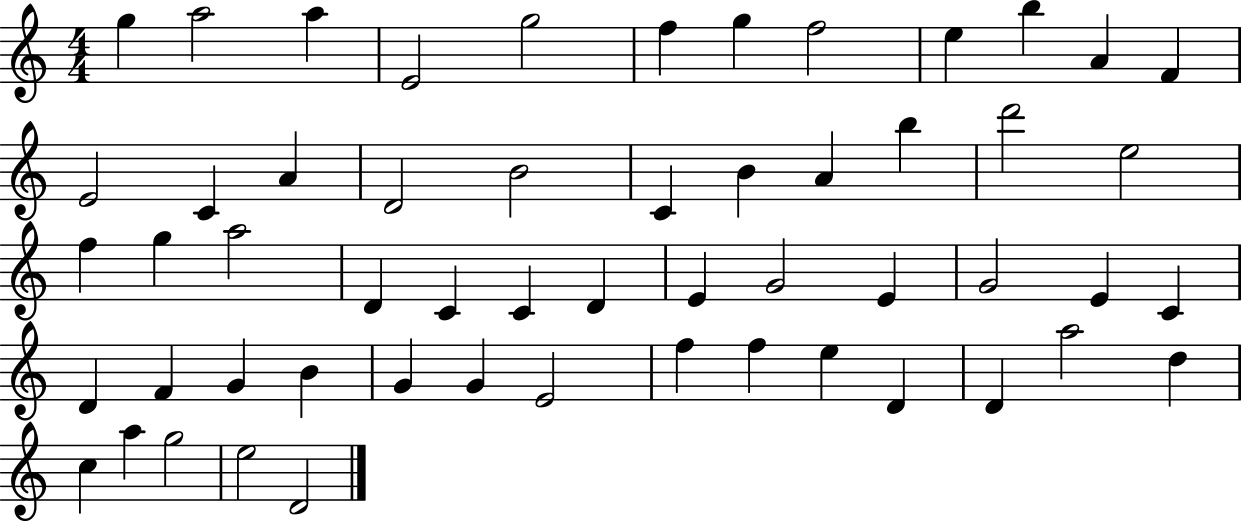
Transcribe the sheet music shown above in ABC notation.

X:1
T:
M:4/4
L:1/8
K:C
g2 a4 a2 | E4 g4 | f2 g2 f4 | e2 b2 A2 F2 |
E4 C2 A2 | D4 B4 | C2 B2 A2 b2 | d'4 e4 |
f2 g2 a4 | D2 C2 C2 D2 | E2 G4 E2 | G4 E2 C2 |
D2 F2 G2 B2 | G2 G2 E4 | f2 f2 e2 D2 | D2 a4 d2 |
c2 a2 g4 | e4 D4 |]